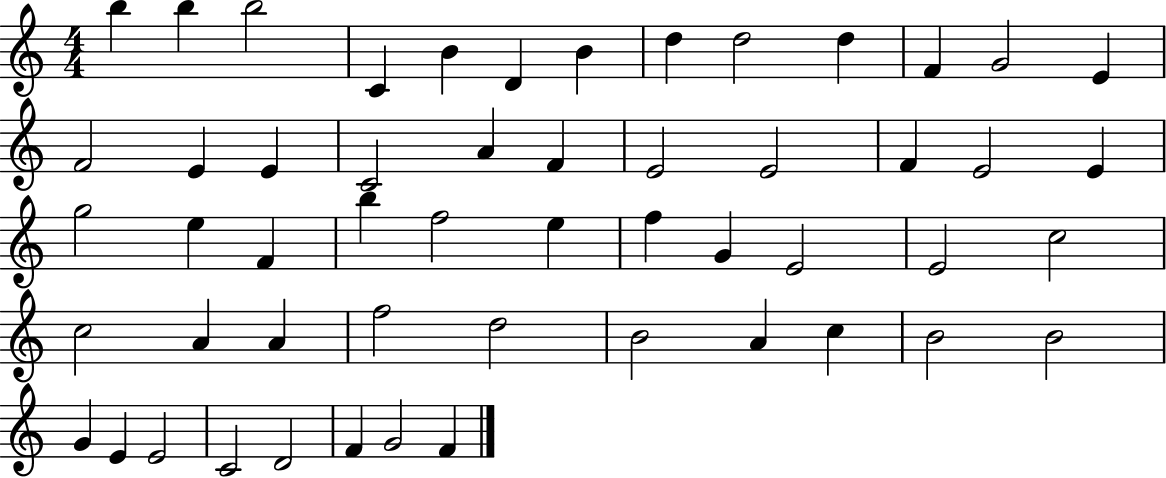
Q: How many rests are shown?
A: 0